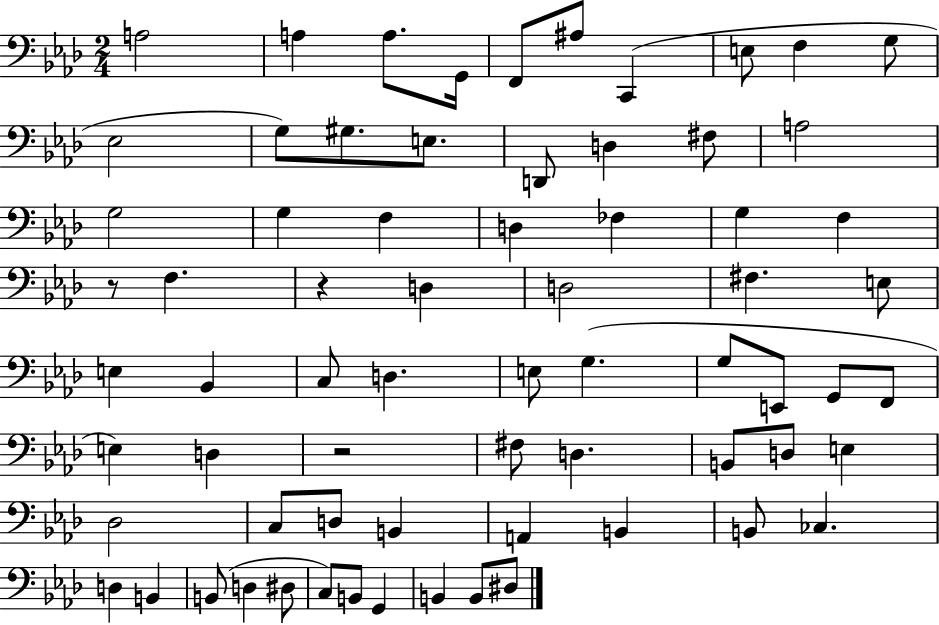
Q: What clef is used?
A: bass